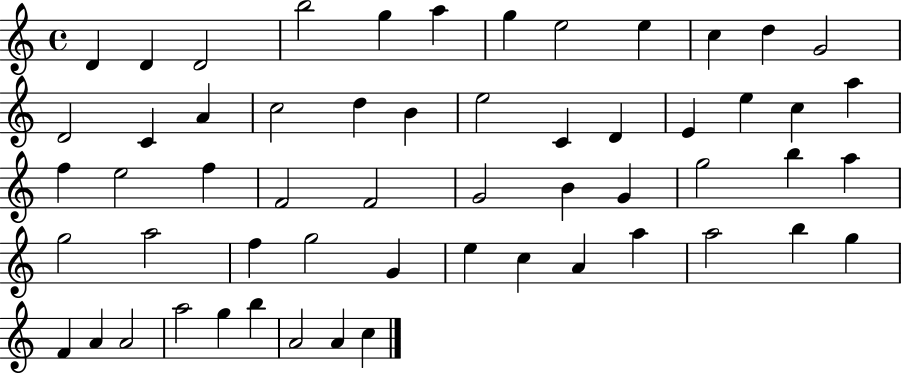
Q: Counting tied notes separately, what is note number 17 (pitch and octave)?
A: D5